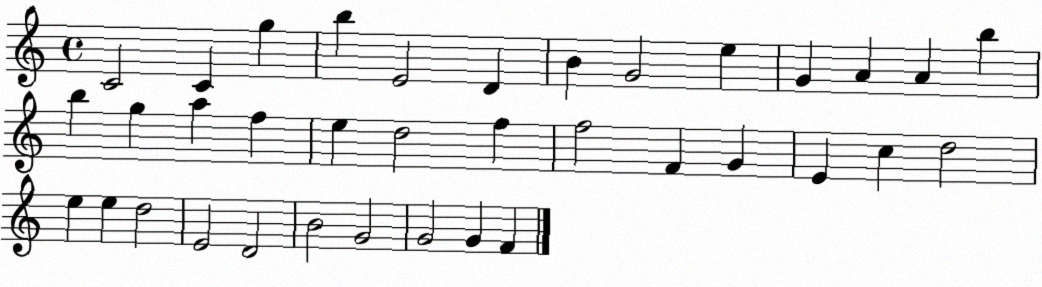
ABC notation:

X:1
T:
M:C
L:1/8
K:C
C4 C2 g2 | b2 E4 D2 | B2 G4 e2 | G2 A2 A2 b2 |
b2 g2 a2 f2 | e2 d4 f2 | f4 F2 G2 | E2 c2 d4 |
e2 e2 d4 | E4 D4 | B4 G4 | G4 G2 F2 |]